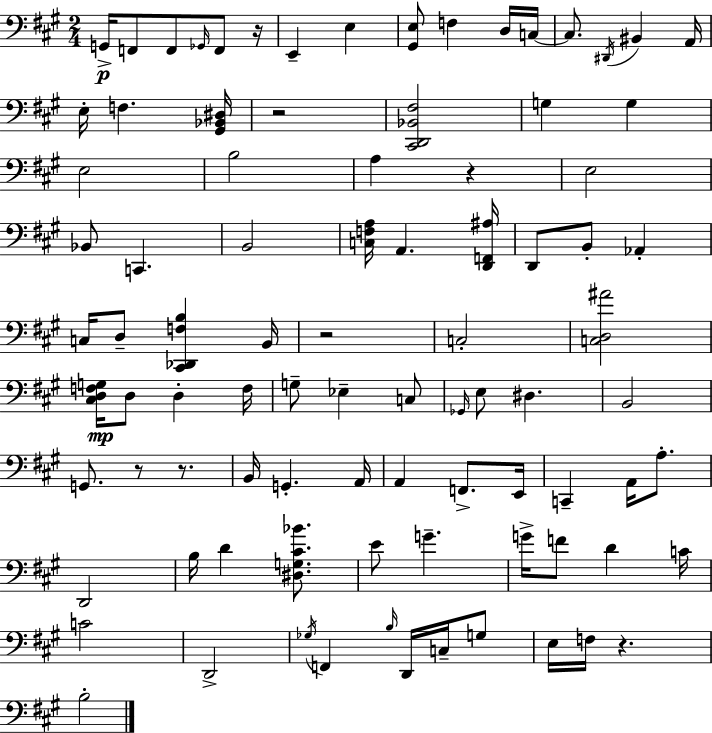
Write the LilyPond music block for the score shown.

{
  \clef bass
  \numericTimeSignature
  \time 2/4
  \key a \major
  g,16->\p f,8 f,8 \grace { ges,16 } f,8 r16 | e,4-- e4 | <gis, e>8 f4 d16 c16~ | c8. \acciaccatura { dis,16 } bis,4 a,16 | \break e16-. f4. <gis, bes, dis>16 | r2 | <cis, d, bes, fis>2 | g4 g4 | \break e2 | b2 | a4 r4 | e2 | \break bes,8 c,4. | b,2 | <c f a>16 a,4. <d, f, ais>16 | d,8 b,8-. aes,4-. | \break c16 d8-- <cis, des, f b>4 b,16 | r2 | c2-. | <c d ais'>2 | \break <cis d f g>16\mp d8 d4-. f16 | g8-- ees4-- c8 | \grace { ges,16 } e8 dis4. | b,2 | \break g,8. r8 r8. | b,16 g,4.-. a,16 | a,4 f,8.-> e,16 | c,4-- a,16 a8.-. | \break d,2 | b16 d'4 <dis g cis' bes'>8. | e'8 g'4.-- | g'16-> f'8 d'4 c'16 | \break c'2 | d,2-> | \acciaccatura { ges16 } f,4 \grace { b16 } d,16 c16-- g8 | e16 f16 r4. | \break b2-. | \bar "|."
}